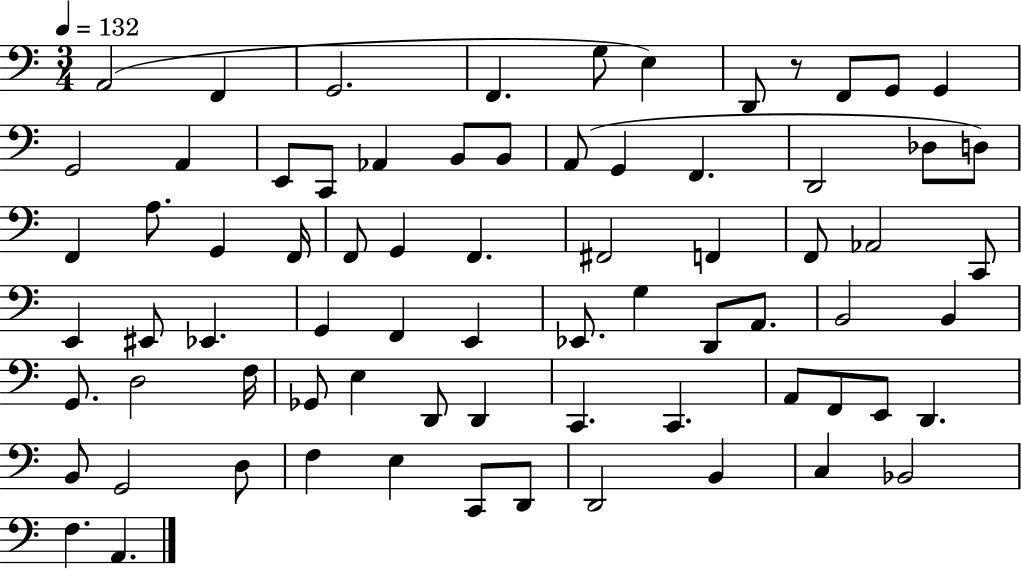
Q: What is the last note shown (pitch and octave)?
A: A2